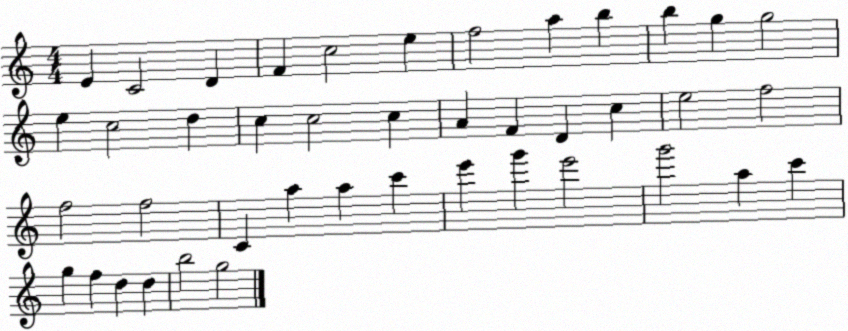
X:1
T:
M:4/4
L:1/8
K:C
E2 C4 D2 | F2 c4 e2 | f4 a2 b2 | b2 g2 g4 |
e2 c4 d2 | c2 c4 c2 | A2 F2 D2 c2 | e4 f4 |
f4 f4 | C2 a2 a2 c'2 | e'2 g'2 e'4 | g'4 a2 c'2 |
g2 f2 d2 d2 | b4 g4 |]